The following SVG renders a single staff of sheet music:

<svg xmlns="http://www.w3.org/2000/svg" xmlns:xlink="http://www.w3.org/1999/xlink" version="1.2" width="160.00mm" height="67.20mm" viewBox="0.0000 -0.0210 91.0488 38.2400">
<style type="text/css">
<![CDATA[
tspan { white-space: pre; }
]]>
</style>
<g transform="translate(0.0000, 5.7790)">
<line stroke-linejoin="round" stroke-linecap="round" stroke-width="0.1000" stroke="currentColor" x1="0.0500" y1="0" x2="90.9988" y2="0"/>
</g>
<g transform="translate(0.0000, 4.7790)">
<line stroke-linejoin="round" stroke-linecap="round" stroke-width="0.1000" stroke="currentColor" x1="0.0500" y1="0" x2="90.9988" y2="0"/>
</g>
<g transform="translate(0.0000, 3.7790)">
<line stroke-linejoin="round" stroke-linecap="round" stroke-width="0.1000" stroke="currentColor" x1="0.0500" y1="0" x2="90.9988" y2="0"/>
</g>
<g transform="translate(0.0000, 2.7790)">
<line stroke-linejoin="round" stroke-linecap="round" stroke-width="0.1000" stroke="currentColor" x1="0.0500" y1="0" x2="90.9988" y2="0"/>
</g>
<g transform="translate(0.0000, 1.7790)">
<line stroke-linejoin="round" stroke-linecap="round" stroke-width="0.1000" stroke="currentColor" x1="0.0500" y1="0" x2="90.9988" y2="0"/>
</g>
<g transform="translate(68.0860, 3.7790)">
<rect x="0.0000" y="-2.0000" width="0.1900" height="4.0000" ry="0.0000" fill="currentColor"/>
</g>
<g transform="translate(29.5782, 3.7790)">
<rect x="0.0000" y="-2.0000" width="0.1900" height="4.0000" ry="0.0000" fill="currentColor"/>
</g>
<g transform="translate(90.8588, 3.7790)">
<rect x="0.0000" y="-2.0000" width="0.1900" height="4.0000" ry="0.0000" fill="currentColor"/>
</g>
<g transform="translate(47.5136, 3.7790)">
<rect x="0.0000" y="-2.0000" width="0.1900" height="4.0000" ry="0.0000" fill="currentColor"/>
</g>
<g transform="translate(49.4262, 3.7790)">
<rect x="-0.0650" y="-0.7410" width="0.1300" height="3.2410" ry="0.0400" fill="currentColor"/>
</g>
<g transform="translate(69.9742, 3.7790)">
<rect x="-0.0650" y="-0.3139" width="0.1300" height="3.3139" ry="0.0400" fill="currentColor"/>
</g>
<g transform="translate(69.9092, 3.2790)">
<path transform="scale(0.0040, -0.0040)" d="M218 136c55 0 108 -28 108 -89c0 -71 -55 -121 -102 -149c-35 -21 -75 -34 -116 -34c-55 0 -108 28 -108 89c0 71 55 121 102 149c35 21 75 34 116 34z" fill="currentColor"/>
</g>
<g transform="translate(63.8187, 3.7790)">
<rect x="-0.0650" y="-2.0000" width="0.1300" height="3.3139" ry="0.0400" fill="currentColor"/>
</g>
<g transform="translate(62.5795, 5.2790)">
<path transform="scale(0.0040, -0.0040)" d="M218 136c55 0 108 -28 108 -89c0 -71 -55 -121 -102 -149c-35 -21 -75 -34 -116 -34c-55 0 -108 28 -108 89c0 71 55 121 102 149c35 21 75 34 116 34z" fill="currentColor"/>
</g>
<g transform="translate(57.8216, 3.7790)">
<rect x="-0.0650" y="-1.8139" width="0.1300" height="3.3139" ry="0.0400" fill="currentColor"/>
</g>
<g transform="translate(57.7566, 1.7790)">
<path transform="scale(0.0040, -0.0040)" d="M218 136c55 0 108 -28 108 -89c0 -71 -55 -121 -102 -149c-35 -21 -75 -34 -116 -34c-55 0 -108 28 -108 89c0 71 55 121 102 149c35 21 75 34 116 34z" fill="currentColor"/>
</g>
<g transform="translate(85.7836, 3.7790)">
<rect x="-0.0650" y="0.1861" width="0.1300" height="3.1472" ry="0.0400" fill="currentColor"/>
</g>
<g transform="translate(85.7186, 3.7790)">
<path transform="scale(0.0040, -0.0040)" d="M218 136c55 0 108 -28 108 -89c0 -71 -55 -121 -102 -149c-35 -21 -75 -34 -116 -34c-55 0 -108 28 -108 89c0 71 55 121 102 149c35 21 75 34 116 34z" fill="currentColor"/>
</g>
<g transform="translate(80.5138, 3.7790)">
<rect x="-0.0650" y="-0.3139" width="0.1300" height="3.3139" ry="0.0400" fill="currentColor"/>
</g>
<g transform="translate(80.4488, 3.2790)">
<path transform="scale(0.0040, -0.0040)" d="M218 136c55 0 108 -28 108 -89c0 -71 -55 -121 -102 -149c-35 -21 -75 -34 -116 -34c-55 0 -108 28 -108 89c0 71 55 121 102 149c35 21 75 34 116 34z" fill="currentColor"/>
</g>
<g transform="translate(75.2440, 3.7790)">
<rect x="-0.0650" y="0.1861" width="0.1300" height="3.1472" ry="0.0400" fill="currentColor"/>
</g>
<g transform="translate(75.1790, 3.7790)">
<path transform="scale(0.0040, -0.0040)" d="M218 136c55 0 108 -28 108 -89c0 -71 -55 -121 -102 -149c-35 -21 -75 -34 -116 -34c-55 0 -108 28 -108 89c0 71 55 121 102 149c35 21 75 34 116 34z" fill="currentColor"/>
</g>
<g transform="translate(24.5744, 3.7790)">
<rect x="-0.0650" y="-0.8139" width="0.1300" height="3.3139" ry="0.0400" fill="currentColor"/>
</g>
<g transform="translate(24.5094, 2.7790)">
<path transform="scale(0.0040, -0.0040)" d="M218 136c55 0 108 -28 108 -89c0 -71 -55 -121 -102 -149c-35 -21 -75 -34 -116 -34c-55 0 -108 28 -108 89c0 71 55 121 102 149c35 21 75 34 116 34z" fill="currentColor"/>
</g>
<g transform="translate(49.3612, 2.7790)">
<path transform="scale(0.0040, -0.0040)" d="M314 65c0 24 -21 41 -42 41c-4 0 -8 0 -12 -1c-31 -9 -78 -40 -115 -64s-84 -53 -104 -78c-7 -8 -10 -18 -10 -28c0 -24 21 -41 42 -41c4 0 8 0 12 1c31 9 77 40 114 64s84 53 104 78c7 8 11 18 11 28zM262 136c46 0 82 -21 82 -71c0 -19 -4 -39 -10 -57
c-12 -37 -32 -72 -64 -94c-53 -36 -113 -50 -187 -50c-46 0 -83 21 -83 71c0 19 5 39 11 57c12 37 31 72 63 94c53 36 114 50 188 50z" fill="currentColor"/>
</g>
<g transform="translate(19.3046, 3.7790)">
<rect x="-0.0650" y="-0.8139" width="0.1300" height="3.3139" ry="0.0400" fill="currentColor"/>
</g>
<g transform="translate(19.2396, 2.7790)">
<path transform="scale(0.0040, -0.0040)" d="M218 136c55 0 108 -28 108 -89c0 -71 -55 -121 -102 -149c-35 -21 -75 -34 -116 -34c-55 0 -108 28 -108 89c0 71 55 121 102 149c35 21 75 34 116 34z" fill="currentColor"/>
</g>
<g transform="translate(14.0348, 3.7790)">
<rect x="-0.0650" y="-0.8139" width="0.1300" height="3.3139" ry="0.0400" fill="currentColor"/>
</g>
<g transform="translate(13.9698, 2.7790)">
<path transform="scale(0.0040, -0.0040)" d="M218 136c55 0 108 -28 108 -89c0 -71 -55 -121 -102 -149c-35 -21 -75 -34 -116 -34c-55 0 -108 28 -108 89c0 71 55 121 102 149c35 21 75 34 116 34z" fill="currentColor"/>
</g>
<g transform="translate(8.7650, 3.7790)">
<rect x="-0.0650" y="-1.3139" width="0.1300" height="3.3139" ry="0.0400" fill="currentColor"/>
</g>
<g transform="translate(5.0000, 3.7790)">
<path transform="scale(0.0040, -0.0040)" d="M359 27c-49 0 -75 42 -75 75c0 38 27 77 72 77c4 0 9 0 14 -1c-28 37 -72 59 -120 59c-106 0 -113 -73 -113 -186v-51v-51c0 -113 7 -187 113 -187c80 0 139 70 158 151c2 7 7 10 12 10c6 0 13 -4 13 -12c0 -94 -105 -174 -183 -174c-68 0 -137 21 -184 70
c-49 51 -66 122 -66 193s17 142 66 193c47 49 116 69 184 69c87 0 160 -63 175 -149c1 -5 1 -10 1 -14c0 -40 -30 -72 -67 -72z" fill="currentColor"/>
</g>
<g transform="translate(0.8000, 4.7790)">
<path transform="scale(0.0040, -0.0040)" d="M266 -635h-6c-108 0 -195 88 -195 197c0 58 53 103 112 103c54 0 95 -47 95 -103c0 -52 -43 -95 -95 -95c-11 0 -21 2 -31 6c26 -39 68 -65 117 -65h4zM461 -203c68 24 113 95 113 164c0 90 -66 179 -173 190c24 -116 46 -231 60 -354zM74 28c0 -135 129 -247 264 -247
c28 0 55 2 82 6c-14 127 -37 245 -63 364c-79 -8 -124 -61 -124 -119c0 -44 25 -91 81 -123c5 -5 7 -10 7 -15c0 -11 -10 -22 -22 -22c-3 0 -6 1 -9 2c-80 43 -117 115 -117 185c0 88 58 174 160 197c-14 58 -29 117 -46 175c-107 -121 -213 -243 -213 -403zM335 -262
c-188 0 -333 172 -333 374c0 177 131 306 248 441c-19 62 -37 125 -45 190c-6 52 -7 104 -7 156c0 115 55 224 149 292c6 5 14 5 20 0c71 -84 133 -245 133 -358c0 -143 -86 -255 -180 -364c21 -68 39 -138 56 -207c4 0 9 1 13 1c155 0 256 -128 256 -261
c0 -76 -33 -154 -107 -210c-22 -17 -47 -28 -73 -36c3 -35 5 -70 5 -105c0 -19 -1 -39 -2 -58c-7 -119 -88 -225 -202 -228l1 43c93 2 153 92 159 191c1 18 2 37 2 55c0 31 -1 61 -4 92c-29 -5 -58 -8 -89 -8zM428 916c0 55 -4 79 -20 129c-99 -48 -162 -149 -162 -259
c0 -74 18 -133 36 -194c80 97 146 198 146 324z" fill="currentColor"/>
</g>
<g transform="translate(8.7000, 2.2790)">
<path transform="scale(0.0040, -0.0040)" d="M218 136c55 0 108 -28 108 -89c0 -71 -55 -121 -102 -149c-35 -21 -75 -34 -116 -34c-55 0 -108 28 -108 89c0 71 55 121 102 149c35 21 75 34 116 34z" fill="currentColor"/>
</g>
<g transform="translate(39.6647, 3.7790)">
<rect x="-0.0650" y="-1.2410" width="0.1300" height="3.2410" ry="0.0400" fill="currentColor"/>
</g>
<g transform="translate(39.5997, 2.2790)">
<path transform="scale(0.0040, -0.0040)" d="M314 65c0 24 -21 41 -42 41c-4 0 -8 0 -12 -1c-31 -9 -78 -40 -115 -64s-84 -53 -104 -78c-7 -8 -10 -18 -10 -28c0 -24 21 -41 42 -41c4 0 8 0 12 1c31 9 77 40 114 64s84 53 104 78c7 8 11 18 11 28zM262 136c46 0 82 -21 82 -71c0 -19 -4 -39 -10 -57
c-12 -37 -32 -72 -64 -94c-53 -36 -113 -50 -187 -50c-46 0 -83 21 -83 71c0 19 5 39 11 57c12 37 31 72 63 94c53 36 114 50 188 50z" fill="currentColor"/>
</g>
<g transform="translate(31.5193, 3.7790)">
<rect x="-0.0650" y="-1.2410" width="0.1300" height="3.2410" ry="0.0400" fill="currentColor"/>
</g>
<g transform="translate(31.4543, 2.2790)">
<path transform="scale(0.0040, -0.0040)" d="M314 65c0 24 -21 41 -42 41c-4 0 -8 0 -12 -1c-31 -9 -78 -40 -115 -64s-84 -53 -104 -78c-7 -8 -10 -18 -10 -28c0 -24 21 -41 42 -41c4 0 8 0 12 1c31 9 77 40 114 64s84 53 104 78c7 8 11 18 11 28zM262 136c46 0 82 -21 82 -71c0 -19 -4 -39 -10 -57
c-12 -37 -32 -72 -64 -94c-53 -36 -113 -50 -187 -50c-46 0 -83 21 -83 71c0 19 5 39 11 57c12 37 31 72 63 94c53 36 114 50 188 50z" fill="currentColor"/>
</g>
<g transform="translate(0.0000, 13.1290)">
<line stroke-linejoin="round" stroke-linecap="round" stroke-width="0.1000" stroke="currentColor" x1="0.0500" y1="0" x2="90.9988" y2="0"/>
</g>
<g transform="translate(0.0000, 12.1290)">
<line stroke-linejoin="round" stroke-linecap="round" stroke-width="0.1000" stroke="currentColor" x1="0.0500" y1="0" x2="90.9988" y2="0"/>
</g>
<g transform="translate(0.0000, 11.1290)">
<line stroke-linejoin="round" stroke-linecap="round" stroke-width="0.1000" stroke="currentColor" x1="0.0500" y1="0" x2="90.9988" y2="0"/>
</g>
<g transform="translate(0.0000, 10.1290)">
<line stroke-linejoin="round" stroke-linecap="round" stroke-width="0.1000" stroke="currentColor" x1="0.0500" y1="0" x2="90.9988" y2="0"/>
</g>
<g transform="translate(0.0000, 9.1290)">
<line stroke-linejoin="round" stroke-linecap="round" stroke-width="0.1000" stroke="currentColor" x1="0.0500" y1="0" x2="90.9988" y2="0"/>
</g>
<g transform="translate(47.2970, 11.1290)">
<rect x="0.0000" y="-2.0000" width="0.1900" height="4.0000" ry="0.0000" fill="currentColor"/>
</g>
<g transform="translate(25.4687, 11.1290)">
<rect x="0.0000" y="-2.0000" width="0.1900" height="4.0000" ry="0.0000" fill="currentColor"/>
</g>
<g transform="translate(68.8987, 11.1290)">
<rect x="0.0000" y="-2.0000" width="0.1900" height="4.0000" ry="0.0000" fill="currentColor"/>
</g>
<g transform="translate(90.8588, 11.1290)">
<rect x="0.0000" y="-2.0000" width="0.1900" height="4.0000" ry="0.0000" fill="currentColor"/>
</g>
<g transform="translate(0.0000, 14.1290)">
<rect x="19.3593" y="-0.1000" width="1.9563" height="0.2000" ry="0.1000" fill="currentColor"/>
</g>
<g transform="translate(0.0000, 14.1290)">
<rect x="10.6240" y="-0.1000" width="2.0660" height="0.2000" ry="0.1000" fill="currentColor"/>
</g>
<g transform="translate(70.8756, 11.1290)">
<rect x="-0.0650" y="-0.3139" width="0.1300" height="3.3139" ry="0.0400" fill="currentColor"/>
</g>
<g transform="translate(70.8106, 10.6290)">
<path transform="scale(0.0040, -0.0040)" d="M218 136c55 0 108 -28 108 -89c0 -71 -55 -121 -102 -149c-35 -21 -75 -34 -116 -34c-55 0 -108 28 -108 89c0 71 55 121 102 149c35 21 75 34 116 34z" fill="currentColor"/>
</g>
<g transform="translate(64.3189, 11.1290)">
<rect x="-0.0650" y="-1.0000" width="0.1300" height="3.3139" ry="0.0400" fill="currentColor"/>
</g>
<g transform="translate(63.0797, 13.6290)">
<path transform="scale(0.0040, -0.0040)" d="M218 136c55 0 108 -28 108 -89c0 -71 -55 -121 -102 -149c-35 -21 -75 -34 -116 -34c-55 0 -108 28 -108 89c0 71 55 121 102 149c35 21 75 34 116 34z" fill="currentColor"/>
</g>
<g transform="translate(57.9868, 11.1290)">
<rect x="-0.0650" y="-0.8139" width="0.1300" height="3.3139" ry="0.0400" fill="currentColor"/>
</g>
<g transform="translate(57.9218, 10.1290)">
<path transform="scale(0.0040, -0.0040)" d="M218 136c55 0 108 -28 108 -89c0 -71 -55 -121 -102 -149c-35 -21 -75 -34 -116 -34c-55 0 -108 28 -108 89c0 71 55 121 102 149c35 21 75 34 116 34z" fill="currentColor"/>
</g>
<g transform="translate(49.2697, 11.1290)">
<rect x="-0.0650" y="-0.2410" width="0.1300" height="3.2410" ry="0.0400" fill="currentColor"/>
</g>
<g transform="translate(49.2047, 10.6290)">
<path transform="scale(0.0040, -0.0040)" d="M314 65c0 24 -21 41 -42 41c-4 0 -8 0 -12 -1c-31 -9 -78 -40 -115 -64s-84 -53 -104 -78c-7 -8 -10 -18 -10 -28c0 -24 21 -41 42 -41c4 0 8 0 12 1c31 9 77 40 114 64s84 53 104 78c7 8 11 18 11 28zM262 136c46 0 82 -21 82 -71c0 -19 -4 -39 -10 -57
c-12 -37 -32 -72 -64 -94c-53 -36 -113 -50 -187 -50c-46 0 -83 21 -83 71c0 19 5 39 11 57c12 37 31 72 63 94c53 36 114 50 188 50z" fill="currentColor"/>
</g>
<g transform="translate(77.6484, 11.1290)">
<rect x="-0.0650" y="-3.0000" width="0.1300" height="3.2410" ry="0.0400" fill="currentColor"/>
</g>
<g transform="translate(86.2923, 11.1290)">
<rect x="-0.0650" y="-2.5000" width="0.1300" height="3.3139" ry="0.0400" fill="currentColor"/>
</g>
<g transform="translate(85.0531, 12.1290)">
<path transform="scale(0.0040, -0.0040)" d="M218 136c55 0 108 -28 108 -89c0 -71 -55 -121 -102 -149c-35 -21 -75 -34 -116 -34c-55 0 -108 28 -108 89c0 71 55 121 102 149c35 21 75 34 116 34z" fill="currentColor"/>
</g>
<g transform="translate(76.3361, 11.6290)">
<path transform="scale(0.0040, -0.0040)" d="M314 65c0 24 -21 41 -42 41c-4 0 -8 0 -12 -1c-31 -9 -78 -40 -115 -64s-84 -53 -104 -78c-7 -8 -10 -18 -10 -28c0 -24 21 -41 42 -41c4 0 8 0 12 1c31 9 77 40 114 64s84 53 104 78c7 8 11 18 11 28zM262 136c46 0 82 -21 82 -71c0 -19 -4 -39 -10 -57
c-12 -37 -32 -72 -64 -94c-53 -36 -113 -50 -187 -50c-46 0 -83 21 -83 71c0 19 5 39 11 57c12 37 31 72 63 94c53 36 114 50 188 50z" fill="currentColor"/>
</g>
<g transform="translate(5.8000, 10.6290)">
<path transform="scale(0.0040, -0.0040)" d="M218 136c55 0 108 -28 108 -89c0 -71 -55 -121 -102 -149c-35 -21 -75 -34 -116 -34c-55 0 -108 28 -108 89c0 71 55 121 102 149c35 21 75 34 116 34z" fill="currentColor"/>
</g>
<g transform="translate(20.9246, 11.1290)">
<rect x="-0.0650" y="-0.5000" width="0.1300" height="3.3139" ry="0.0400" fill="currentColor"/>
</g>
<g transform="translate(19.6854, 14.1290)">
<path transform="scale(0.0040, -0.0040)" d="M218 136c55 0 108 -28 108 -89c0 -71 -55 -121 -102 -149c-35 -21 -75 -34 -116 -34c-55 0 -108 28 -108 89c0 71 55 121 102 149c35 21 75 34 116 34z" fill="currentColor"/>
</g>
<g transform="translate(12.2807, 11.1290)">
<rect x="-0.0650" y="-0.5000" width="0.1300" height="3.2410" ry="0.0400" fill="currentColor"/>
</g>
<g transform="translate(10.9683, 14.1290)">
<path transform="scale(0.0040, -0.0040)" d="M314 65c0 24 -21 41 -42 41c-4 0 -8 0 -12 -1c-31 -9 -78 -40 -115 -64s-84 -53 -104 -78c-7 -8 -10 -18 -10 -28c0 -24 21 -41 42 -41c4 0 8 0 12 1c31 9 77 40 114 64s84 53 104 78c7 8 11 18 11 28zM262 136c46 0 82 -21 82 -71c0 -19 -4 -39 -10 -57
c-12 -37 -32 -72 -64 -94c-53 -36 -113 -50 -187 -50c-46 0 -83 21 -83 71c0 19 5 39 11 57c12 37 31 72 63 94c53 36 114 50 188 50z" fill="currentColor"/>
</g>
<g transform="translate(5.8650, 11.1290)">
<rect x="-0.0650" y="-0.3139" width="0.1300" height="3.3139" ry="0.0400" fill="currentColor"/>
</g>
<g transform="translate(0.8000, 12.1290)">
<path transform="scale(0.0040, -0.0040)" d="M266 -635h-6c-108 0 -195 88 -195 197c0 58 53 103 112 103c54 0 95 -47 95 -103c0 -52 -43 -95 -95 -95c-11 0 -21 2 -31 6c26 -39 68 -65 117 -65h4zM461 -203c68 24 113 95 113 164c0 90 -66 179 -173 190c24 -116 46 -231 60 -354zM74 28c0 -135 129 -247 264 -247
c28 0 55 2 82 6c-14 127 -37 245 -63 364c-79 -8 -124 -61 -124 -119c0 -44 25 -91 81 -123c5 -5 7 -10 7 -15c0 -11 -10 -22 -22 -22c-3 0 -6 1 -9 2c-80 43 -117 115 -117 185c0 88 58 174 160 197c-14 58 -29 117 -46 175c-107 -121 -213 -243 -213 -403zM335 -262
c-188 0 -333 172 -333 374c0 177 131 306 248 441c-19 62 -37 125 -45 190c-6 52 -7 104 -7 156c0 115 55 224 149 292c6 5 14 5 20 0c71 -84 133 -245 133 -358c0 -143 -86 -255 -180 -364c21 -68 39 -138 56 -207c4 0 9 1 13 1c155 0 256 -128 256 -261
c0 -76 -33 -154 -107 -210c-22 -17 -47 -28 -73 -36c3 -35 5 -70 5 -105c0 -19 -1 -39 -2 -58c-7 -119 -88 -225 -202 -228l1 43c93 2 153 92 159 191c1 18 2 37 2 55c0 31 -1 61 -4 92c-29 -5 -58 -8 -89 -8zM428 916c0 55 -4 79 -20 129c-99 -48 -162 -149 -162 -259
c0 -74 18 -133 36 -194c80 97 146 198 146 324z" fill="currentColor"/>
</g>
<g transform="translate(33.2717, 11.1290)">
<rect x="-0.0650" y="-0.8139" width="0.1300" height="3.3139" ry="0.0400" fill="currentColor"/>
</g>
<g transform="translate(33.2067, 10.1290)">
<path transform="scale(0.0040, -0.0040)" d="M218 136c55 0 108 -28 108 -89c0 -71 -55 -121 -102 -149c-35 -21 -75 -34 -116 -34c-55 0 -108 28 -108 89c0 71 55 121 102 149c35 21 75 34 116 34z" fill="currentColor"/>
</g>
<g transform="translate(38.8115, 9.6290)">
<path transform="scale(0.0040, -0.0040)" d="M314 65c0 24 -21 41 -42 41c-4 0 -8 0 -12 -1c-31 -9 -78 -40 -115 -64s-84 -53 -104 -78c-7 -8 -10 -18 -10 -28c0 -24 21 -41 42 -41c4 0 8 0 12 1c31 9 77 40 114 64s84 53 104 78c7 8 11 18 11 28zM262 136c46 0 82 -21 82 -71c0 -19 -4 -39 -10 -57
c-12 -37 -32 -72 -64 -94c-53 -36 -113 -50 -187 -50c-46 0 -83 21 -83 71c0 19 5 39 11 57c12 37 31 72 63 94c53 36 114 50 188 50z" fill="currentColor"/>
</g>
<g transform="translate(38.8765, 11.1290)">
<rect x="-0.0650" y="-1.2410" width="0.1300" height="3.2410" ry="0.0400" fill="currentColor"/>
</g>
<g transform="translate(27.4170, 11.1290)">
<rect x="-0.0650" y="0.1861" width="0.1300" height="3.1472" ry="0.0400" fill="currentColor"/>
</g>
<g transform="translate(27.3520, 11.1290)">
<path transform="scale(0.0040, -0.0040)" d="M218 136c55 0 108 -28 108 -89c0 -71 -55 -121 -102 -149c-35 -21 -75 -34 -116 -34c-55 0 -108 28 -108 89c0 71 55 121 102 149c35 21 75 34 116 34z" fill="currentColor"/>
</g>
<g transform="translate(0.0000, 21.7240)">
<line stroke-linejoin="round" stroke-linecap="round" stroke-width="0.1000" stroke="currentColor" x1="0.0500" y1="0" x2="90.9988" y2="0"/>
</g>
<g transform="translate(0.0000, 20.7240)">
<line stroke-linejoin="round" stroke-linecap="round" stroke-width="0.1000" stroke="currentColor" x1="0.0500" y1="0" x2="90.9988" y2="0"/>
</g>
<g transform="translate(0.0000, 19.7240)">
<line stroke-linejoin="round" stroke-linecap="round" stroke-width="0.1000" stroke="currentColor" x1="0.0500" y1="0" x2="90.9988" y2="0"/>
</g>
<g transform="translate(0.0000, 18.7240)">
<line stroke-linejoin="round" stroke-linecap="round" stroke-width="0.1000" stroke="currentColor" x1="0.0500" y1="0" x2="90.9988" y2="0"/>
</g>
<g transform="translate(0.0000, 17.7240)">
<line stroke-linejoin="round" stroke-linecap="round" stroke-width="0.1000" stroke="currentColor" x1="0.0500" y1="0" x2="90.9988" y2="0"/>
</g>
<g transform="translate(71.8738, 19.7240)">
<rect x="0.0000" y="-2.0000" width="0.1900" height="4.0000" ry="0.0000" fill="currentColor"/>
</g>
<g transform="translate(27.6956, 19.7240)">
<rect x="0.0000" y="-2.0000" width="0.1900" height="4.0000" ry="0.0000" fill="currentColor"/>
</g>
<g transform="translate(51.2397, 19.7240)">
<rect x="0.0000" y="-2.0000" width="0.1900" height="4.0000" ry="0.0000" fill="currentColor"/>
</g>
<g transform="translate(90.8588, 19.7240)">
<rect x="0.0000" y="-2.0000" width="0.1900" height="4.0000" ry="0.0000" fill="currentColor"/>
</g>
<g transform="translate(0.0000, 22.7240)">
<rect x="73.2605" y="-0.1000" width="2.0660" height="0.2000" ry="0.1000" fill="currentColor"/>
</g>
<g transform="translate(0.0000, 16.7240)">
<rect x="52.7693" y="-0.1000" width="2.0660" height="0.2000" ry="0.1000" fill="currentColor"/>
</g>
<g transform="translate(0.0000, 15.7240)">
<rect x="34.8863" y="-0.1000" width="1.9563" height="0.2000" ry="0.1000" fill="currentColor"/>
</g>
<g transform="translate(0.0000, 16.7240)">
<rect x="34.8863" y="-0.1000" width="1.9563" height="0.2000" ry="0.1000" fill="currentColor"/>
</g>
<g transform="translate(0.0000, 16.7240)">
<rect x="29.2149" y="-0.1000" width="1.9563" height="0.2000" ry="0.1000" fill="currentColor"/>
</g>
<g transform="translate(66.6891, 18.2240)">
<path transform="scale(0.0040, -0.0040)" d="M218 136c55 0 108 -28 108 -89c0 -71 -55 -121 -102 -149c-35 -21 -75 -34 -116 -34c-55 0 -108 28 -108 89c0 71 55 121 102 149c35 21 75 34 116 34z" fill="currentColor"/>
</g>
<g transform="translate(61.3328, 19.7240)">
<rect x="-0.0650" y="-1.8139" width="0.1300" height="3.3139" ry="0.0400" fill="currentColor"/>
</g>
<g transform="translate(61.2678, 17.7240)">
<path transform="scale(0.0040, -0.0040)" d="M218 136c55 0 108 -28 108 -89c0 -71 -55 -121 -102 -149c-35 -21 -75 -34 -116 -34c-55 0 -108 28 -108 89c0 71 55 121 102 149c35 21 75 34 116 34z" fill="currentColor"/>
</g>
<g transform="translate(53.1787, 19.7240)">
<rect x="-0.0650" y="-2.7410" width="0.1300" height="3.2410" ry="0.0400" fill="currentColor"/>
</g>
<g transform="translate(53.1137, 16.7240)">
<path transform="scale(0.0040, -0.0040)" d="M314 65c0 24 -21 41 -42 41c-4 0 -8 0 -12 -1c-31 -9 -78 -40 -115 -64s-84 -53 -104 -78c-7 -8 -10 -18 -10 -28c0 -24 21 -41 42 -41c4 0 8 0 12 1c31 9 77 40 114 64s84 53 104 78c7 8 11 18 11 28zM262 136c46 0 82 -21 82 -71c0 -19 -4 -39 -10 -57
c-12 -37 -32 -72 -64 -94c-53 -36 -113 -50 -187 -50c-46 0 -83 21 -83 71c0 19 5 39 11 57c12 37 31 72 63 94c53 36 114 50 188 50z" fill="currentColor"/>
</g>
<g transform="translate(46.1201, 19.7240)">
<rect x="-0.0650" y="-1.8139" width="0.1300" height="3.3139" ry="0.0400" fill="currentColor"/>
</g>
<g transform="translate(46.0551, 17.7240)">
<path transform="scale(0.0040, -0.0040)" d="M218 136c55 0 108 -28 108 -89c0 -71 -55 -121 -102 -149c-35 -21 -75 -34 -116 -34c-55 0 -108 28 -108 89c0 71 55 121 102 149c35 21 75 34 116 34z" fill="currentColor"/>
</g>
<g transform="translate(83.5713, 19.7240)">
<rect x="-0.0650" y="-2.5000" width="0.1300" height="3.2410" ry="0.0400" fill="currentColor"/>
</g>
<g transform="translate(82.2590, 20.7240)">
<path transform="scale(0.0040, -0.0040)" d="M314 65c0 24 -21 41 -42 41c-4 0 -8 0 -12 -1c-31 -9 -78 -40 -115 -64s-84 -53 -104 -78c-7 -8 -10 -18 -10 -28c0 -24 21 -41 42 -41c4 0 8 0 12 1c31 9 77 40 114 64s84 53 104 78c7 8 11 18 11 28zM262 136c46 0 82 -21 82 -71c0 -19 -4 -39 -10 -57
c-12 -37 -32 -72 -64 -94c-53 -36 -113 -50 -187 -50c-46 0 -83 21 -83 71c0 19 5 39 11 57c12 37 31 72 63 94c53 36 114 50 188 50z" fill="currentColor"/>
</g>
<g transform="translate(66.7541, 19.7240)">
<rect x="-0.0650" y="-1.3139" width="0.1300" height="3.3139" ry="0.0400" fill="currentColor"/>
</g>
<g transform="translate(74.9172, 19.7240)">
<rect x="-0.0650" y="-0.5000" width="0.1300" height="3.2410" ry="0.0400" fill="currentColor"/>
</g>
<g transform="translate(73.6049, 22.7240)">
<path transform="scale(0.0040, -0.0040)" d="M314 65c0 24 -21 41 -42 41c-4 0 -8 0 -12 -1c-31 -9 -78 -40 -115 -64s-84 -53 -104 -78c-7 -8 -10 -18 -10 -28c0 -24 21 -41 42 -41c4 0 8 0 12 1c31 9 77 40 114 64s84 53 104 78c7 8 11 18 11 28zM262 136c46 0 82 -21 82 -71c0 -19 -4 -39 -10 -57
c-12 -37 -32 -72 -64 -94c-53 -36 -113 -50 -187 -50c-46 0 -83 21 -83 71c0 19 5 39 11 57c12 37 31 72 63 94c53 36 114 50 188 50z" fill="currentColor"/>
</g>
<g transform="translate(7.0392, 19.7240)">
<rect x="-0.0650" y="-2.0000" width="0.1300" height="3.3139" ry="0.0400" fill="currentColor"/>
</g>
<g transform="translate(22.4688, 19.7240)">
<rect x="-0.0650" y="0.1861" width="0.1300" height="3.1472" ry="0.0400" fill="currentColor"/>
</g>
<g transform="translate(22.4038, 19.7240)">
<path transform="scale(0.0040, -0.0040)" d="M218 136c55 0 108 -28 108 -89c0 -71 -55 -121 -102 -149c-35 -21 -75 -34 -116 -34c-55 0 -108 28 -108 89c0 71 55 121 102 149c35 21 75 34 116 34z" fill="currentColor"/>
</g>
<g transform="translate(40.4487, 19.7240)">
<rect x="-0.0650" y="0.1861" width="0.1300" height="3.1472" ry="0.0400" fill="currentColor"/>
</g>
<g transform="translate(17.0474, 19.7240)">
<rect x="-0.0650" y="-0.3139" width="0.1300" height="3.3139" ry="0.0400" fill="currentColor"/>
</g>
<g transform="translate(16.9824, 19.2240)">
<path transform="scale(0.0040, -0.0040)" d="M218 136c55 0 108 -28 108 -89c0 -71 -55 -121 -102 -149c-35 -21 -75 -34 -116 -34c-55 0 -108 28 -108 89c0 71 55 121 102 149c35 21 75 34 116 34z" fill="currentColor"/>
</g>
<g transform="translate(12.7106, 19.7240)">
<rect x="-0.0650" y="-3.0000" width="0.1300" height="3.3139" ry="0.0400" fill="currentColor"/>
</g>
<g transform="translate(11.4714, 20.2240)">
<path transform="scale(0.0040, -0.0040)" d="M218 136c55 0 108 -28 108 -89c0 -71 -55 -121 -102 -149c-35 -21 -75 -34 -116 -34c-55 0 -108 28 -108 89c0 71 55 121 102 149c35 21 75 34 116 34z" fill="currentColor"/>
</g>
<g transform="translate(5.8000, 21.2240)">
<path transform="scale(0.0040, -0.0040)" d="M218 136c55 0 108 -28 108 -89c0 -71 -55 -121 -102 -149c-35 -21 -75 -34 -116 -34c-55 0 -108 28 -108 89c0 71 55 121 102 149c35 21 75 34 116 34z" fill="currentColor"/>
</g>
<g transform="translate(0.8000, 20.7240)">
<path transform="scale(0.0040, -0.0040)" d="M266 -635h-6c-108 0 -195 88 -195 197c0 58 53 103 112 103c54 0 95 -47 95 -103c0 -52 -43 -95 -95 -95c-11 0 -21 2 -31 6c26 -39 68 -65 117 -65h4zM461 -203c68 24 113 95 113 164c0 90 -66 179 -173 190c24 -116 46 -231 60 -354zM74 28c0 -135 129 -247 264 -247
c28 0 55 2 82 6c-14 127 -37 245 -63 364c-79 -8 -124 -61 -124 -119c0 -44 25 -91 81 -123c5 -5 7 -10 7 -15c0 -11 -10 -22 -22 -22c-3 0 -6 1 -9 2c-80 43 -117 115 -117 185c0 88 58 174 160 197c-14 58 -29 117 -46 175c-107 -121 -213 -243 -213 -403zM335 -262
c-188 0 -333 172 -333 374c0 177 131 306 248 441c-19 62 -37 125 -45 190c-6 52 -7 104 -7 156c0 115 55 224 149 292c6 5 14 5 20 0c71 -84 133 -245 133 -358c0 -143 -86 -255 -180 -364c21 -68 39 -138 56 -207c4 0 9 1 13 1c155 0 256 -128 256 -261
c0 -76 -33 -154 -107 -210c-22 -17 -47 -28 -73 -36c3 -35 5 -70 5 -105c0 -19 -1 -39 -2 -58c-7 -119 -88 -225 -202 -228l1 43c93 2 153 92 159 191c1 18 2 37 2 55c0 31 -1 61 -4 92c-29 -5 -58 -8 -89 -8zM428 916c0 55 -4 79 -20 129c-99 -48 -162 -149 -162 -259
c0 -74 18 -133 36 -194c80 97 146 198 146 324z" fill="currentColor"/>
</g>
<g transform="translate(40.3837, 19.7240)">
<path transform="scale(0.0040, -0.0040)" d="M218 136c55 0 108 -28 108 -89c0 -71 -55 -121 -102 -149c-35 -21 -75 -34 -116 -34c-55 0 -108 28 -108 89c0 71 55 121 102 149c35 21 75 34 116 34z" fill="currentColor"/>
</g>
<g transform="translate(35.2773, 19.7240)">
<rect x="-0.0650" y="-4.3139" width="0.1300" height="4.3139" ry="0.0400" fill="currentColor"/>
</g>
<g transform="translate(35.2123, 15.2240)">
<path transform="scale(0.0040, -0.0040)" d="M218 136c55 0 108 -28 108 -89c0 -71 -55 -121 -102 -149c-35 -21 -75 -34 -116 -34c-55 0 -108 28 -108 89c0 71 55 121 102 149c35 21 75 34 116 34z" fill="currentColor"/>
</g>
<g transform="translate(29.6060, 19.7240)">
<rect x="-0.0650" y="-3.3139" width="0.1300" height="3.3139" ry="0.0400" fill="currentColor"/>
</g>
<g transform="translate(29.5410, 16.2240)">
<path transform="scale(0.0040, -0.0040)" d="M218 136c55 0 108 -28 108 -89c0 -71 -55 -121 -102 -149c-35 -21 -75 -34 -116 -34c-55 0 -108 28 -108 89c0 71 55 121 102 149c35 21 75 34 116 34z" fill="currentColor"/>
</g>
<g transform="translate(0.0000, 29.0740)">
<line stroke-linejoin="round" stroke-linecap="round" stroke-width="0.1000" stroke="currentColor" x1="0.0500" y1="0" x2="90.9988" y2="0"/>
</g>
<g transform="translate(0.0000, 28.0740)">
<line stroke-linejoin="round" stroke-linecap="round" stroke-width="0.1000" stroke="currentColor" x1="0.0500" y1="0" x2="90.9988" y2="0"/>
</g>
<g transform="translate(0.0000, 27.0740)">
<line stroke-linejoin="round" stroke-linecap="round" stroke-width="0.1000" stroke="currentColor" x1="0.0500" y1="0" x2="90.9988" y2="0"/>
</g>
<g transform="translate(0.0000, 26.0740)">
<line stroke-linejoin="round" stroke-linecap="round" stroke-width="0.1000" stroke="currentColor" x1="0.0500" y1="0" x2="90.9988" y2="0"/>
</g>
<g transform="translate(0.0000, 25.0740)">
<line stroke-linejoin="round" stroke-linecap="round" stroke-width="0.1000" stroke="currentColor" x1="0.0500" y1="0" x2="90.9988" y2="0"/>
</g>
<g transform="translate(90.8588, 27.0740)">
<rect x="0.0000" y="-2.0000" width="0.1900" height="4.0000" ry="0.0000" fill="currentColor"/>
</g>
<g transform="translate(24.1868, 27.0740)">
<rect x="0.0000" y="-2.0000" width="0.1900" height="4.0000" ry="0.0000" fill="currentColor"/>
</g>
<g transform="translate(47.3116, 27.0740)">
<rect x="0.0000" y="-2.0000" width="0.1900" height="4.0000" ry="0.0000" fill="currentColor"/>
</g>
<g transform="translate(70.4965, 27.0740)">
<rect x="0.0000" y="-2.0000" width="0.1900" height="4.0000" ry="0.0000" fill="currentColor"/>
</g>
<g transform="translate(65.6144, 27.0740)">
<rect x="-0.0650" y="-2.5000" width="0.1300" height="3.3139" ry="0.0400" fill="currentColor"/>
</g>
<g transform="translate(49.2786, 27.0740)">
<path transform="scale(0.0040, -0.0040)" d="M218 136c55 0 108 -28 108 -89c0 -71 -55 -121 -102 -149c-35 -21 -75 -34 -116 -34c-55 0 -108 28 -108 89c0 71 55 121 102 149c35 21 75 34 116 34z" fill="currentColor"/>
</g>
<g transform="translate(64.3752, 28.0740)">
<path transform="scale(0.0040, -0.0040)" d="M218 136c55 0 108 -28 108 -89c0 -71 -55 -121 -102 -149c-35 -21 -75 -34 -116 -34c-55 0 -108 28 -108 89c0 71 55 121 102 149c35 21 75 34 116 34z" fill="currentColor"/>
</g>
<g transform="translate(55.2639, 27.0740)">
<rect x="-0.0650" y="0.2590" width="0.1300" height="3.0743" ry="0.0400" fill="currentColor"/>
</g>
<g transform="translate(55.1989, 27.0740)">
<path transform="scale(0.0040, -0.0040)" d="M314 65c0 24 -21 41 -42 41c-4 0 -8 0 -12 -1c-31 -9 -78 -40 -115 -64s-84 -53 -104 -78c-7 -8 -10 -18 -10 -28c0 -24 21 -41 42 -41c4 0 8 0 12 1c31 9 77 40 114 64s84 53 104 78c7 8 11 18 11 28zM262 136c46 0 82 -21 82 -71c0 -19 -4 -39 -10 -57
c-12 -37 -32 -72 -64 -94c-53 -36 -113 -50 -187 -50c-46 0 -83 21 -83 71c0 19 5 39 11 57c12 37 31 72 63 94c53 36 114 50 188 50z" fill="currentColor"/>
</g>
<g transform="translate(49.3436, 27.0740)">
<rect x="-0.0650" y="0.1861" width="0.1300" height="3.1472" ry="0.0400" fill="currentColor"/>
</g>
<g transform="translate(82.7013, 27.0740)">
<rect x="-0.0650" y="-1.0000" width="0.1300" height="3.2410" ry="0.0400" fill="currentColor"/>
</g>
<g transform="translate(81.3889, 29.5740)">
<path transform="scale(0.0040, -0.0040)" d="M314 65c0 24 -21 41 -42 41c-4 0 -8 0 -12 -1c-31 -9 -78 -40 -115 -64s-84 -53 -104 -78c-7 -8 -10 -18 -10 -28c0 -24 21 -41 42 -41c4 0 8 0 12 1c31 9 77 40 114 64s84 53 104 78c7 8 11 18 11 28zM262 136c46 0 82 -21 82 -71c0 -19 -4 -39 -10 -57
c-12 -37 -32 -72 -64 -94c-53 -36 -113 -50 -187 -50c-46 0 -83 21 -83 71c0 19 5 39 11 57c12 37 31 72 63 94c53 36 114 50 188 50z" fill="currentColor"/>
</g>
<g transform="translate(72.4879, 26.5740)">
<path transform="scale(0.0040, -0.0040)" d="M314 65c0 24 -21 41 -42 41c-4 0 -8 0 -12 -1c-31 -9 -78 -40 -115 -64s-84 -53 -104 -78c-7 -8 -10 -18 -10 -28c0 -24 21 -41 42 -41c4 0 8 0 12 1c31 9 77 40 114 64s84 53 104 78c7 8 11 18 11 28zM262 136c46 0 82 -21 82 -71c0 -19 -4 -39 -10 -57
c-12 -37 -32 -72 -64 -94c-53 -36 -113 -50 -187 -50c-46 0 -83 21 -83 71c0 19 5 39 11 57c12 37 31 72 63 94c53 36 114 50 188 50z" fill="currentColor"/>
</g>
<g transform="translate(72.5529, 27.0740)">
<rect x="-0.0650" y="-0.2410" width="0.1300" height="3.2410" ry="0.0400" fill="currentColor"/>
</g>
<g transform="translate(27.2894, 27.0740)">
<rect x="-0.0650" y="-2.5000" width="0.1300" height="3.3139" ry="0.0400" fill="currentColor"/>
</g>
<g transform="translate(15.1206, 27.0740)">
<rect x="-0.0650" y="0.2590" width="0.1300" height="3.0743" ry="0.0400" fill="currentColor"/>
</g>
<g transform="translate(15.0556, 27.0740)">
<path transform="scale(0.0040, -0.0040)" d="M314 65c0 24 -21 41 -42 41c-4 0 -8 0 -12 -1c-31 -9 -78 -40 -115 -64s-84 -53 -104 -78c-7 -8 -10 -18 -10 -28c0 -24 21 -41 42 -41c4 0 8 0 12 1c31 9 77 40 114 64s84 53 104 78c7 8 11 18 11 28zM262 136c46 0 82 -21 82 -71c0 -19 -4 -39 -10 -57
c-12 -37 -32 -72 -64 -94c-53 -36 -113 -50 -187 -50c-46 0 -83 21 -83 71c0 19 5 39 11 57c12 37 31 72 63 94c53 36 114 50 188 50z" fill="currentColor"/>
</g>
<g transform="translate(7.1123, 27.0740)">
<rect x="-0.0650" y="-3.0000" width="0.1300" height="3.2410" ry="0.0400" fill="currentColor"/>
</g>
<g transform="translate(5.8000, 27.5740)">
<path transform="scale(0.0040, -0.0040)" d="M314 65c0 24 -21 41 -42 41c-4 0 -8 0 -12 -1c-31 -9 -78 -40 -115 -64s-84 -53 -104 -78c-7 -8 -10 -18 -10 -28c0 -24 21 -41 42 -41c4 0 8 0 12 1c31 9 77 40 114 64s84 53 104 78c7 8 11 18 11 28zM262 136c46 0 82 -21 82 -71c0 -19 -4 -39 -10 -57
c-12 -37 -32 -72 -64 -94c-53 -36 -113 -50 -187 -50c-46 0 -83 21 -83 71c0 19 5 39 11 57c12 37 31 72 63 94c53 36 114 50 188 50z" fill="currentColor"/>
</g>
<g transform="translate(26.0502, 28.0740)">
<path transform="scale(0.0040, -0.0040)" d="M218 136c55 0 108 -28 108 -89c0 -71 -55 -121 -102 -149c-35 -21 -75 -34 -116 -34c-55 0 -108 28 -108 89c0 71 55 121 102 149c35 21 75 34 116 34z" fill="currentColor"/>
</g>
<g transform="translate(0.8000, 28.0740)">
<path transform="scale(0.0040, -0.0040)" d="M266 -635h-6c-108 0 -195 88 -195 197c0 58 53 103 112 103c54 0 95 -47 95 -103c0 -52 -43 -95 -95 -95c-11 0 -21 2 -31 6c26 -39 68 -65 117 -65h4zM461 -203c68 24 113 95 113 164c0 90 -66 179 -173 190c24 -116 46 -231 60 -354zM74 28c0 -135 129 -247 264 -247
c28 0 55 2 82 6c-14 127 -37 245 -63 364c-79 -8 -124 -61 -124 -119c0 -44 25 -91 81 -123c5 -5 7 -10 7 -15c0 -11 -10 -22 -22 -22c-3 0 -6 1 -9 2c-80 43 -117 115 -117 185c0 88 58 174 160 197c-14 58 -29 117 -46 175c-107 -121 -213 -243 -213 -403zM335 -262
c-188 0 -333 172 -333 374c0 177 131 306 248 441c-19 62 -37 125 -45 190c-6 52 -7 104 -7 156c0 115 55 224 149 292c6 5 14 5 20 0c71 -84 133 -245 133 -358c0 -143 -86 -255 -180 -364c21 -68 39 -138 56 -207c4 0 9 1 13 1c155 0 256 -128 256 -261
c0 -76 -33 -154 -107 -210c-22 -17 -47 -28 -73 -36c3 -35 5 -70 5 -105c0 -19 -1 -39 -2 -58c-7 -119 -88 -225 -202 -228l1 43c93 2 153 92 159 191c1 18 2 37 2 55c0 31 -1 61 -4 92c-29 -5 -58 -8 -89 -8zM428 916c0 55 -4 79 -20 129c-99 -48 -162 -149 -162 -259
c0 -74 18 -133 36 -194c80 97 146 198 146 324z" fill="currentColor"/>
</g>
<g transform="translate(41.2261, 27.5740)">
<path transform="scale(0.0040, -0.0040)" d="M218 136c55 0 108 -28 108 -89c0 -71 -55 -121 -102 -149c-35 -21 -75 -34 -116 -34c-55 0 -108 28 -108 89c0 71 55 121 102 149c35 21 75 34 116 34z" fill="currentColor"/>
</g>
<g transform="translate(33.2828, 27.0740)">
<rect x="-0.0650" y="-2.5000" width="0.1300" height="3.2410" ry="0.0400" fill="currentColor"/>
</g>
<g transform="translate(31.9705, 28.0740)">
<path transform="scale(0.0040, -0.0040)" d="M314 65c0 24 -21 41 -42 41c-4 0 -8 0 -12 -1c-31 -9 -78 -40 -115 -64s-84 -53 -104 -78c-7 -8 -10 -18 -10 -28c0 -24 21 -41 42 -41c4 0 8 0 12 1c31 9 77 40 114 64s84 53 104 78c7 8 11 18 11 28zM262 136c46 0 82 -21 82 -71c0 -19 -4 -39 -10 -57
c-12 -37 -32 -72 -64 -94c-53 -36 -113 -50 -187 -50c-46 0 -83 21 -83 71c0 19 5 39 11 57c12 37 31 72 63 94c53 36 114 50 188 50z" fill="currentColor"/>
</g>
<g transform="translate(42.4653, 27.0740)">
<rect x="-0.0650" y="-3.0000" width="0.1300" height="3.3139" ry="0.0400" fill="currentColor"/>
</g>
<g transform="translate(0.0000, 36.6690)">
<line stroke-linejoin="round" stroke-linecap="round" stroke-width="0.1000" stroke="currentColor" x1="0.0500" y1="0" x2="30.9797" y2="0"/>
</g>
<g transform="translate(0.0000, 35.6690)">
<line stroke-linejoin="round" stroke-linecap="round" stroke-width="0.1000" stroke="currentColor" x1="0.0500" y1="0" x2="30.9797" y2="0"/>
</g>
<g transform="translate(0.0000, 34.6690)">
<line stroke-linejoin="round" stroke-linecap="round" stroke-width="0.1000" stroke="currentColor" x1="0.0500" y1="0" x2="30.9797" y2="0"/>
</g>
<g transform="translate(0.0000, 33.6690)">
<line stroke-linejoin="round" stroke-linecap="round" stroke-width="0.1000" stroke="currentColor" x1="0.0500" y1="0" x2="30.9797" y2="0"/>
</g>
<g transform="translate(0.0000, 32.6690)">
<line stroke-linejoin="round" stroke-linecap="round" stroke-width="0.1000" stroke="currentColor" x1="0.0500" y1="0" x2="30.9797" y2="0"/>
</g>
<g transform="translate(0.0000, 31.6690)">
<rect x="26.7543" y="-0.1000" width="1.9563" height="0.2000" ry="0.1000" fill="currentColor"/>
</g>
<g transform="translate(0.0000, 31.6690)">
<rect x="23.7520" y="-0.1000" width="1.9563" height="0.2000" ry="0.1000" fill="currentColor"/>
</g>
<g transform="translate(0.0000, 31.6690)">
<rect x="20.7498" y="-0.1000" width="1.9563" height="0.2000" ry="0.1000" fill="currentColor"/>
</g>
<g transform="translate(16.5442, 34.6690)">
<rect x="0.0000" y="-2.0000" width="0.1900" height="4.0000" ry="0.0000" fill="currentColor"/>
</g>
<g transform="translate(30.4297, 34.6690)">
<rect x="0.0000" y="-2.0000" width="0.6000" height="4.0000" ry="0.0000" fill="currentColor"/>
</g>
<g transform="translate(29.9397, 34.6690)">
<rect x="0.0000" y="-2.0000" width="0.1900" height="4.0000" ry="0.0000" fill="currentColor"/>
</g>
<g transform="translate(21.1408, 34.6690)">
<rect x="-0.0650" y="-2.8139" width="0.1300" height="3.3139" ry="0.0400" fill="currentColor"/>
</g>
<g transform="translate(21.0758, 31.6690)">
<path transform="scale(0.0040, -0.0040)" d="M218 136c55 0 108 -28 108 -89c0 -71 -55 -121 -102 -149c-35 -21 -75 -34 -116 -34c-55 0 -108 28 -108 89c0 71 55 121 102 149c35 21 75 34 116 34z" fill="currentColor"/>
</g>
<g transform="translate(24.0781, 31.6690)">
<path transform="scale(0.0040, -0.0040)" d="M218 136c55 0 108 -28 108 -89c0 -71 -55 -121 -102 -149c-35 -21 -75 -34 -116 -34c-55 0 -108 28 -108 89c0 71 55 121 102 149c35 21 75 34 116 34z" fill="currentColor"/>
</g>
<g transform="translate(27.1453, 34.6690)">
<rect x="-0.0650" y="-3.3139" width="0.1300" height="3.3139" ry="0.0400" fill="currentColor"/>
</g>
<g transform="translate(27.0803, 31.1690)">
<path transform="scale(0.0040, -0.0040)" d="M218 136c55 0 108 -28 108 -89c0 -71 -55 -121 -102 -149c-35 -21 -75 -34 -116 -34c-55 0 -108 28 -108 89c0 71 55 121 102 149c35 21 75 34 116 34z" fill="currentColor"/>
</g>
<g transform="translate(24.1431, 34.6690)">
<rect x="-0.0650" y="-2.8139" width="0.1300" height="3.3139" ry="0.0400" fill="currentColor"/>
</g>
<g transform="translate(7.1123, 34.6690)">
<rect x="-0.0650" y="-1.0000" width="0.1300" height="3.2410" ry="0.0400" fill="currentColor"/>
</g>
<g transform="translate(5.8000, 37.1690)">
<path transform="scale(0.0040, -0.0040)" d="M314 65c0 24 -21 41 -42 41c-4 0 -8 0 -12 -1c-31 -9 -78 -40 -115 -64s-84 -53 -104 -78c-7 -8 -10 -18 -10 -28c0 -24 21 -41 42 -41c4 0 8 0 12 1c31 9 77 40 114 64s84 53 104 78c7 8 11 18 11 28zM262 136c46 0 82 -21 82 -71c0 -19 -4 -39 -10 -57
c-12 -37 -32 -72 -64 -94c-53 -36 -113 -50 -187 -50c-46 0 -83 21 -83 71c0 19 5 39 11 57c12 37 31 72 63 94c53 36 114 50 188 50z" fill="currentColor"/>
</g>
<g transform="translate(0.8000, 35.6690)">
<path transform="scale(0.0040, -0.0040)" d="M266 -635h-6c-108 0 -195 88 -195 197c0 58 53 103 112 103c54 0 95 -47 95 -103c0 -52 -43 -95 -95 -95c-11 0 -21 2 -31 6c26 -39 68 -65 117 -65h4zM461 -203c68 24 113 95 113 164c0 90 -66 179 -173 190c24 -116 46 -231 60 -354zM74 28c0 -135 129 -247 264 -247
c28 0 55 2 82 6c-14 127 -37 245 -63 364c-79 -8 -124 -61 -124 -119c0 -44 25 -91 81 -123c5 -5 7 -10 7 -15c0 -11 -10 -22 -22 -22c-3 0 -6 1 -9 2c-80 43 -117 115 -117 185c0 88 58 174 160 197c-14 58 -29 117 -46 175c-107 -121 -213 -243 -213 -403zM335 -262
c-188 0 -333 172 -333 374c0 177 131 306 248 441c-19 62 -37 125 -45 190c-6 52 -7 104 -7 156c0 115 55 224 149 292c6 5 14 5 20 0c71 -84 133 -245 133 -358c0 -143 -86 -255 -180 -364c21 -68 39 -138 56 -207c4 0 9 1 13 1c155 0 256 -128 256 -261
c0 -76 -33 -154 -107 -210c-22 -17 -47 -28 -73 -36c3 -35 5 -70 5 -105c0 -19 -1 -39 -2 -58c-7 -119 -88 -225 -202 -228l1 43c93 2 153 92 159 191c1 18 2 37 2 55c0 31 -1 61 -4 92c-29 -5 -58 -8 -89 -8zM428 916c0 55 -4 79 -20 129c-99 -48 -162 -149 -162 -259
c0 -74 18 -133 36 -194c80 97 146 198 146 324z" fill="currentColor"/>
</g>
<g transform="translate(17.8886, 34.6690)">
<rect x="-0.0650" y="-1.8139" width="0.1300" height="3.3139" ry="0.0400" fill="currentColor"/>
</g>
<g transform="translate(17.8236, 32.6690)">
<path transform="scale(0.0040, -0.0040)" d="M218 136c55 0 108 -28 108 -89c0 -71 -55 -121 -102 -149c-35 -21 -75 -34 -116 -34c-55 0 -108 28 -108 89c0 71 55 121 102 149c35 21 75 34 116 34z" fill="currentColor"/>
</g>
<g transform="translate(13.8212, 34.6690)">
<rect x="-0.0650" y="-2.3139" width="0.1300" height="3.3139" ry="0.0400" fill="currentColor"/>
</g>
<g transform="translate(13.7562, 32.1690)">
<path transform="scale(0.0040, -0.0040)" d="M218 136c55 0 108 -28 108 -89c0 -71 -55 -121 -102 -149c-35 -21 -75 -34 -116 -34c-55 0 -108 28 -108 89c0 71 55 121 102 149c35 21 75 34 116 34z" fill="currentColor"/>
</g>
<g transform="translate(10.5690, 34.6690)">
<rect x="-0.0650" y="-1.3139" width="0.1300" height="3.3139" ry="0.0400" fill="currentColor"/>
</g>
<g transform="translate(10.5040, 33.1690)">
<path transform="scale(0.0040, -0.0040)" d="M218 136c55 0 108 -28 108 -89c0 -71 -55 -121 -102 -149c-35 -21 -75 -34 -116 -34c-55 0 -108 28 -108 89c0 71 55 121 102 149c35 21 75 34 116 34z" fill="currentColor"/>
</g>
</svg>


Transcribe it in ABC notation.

X:1
T:
M:C
L:1/8
K:C
e2 d2 d2 d2 | e4 e4 | d4 f2 F2 | c2 B2 c2 B2 |
c2 C4 C2 | B2 d2 e4 | c4 d2 D2 | c2 A4 G2 |
F2 A2 c2 B2 | b2 d'2 B2 f2 | a4 f2 e2 | C4 G4 |
A4 B4 | G2 G4 A2 | B2 B4 G2 | c4 D4 |
D4 e2 g2 | f2 a2 a2 b2 |]